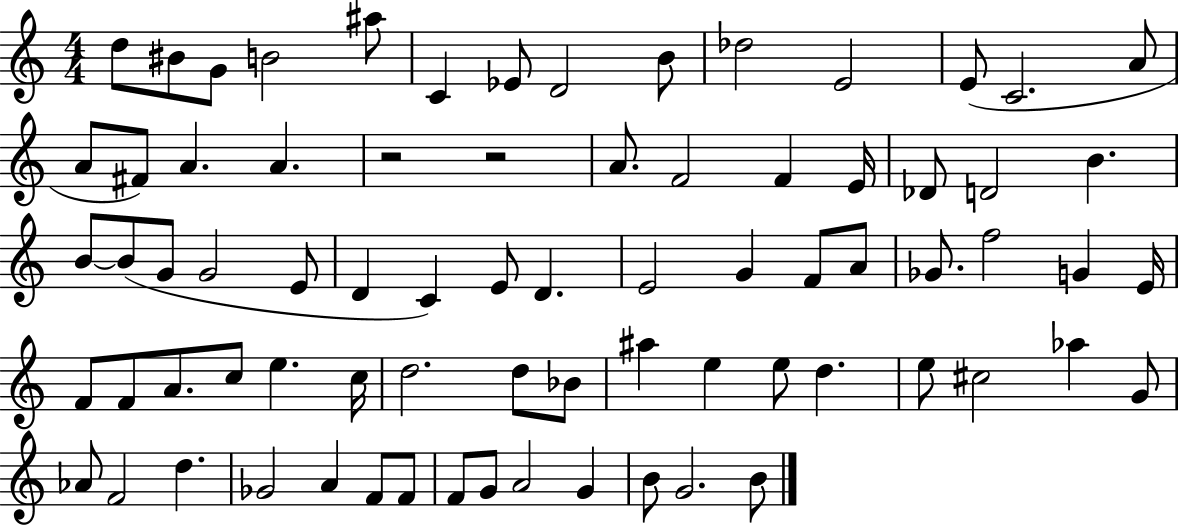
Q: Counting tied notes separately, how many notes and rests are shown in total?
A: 75